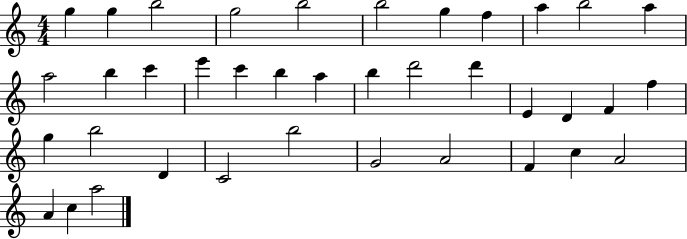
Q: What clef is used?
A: treble